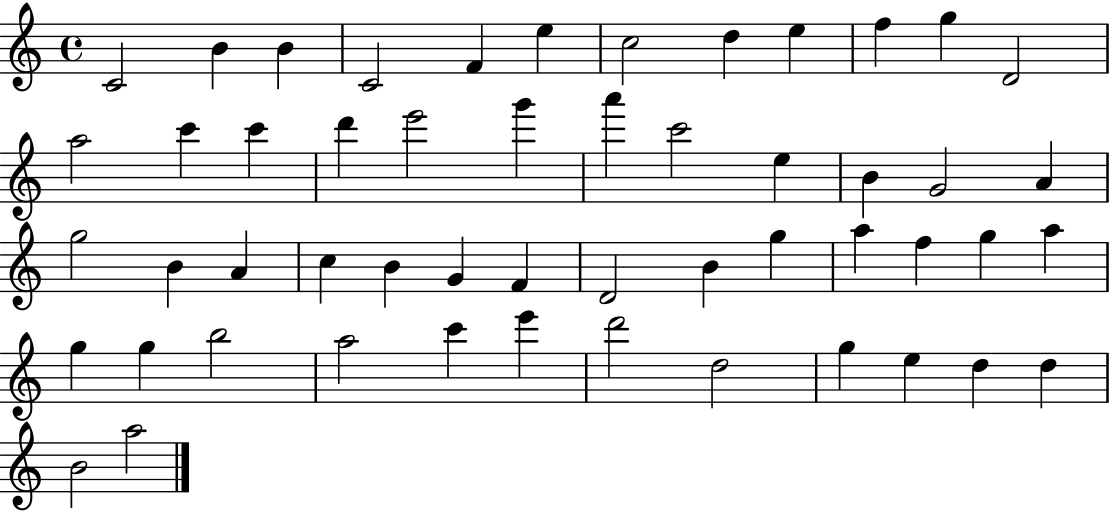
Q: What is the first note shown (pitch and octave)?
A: C4